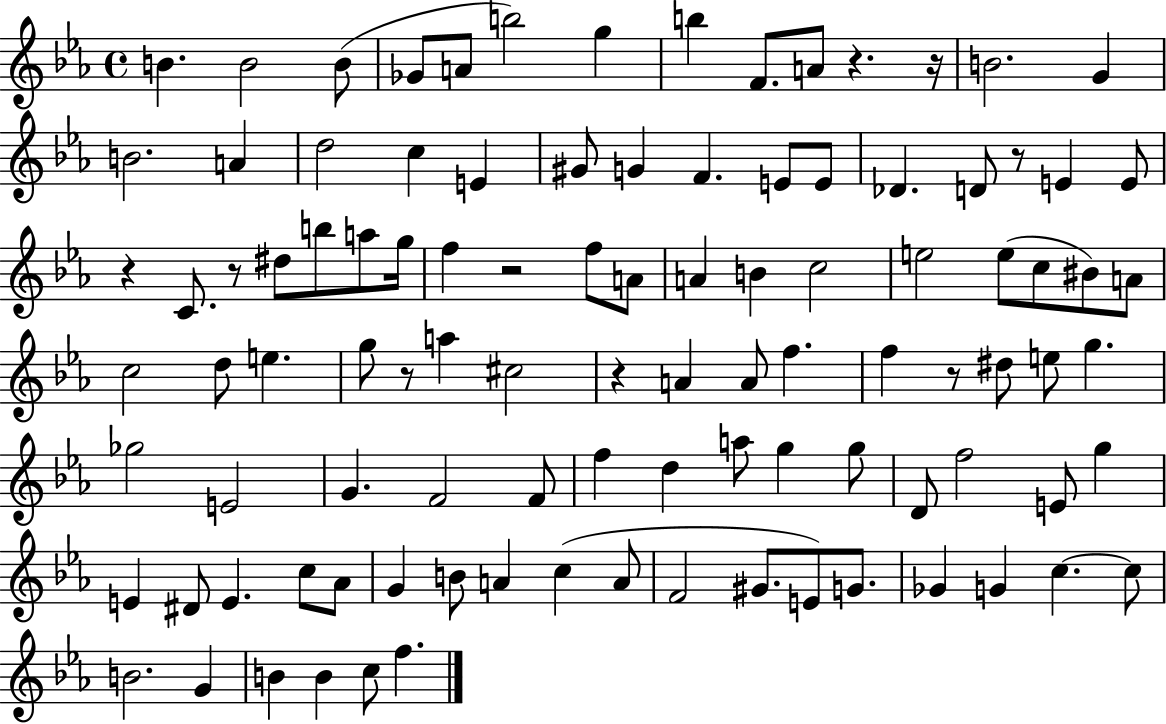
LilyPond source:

{
  \clef treble
  \time 4/4
  \defaultTimeSignature
  \key ees \major
  b'4. b'2 b'8( | ges'8 a'8 b''2) g''4 | b''4 f'8. a'8 r4. r16 | b'2. g'4 | \break b'2. a'4 | d''2 c''4 e'4 | gis'8 g'4 f'4. e'8 e'8 | des'4. d'8 r8 e'4 e'8 | \break r4 c'8. r8 dis''8 b''8 a''8 g''16 | f''4 r2 f''8 a'8 | a'4 b'4 c''2 | e''2 e''8( c''8 bis'8) a'8 | \break c''2 d''8 e''4. | g''8 r8 a''4 cis''2 | r4 a'4 a'8 f''4. | f''4 r8 dis''8 e''8 g''4. | \break ges''2 e'2 | g'4. f'2 f'8 | f''4 d''4 a''8 g''4 g''8 | d'8 f''2 e'8 g''4 | \break e'4 dis'8 e'4. c''8 aes'8 | g'4 b'8 a'4 c''4( a'8 | f'2 gis'8. e'8) g'8. | ges'4 g'4 c''4.~ c''8 | \break b'2. g'4 | b'4 b'4 c''8 f''4. | \bar "|."
}